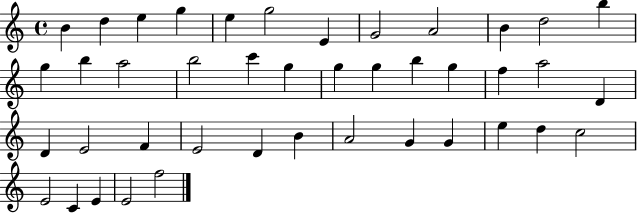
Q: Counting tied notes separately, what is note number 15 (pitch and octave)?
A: A5